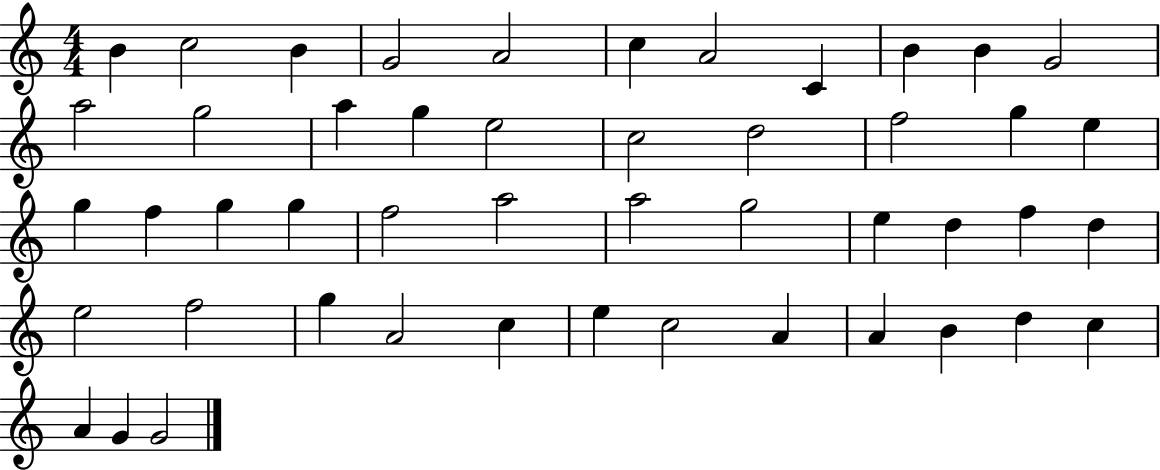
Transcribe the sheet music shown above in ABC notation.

X:1
T:
M:4/4
L:1/8
K:C
B2 c4 B2 | G4 A4 | c2 A4 C2 | B2 B2 G4 |
a4 g4 | a2 g2 e4 | c4 d4 | f4 g2 e2 |
g2 f2 g2 g2 | f4 a4 | a4 g4 | e2 d2 f2 d2 |
e4 f4 | g2 A4 c2 | e2 c4 A2 | A2 B2 d2 c2 |
A2 G2 G4 |]